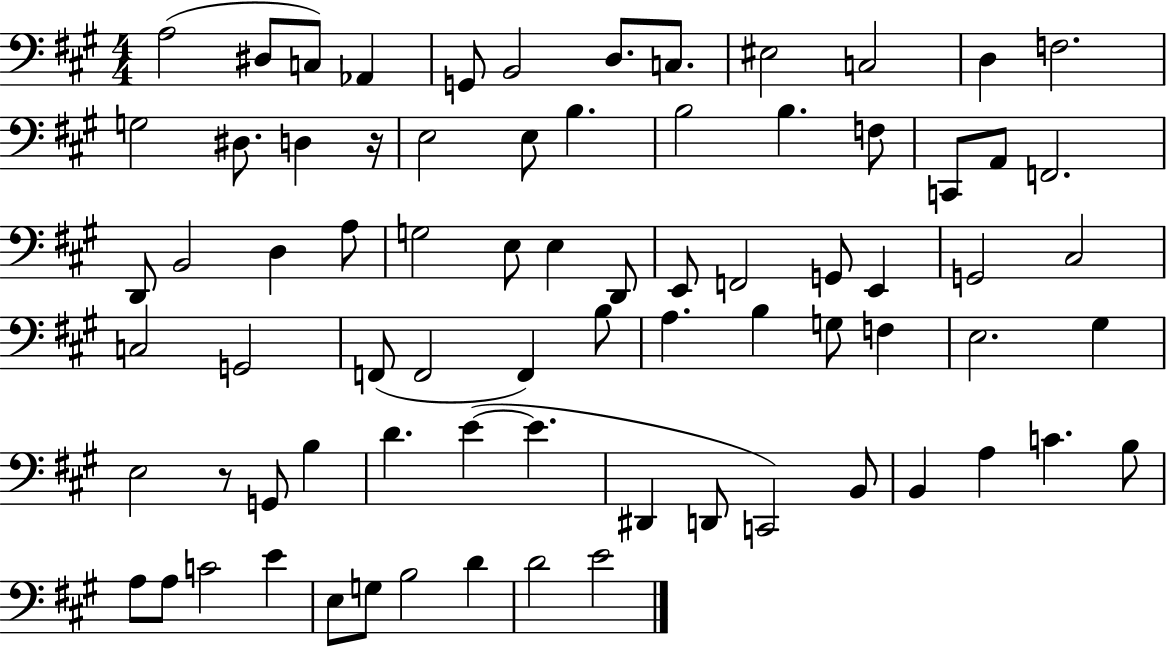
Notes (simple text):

A3/h D#3/e C3/e Ab2/q G2/e B2/h D3/e. C3/e. E#3/h C3/h D3/q F3/h. G3/h D#3/e. D3/q R/s E3/h E3/e B3/q. B3/h B3/q. F3/e C2/e A2/e F2/h. D2/e B2/h D3/q A3/e G3/h E3/e E3/q D2/e E2/e F2/h G2/e E2/q G2/h C#3/h C3/h G2/h F2/e F2/h F2/q B3/e A3/q. B3/q G3/e F3/q E3/h. G#3/q E3/h R/e G2/e B3/q D4/q. E4/q E4/q. D#2/q D2/e C2/h B2/e B2/q A3/q C4/q. B3/e A3/e A3/e C4/h E4/q E3/e G3/e B3/h D4/q D4/h E4/h